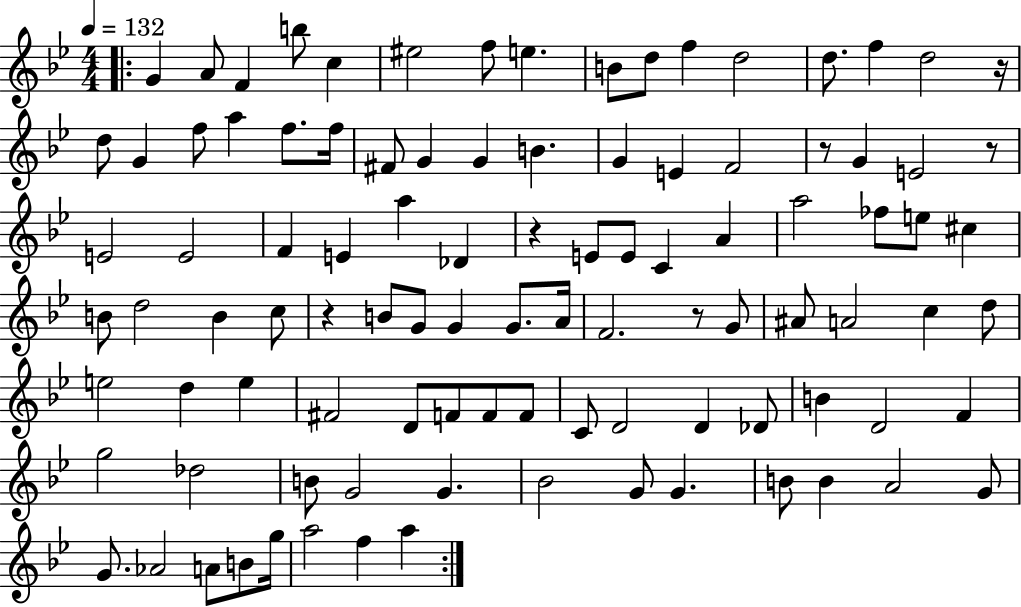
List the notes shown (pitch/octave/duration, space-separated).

G4/q A4/e F4/q B5/e C5/q E#5/h F5/e E5/q. B4/e D5/e F5/q D5/h D5/e. F5/q D5/h R/s D5/e G4/q F5/e A5/q F5/e. F5/s F#4/e G4/q G4/q B4/q. G4/q E4/q F4/h R/e G4/q E4/h R/e E4/h E4/h F4/q E4/q A5/q Db4/q R/q E4/e E4/e C4/q A4/q A5/h Fb5/e E5/e C#5/q B4/e D5/h B4/q C5/e R/q B4/e G4/e G4/q G4/e. A4/s F4/h. R/e G4/e A#4/e A4/h C5/q D5/e E5/h D5/q E5/q F#4/h D4/e F4/e F4/e F4/e C4/e D4/h D4/q Db4/e B4/q D4/h F4/q G5/h Db5/h B4/e G4/h G4/q. Bb4/h G4/e G4/q. B4/e B4/q A4/h G4/e G4/e. Ab4/h A4/e B4/e G5/s A5/h F5/q A5/q